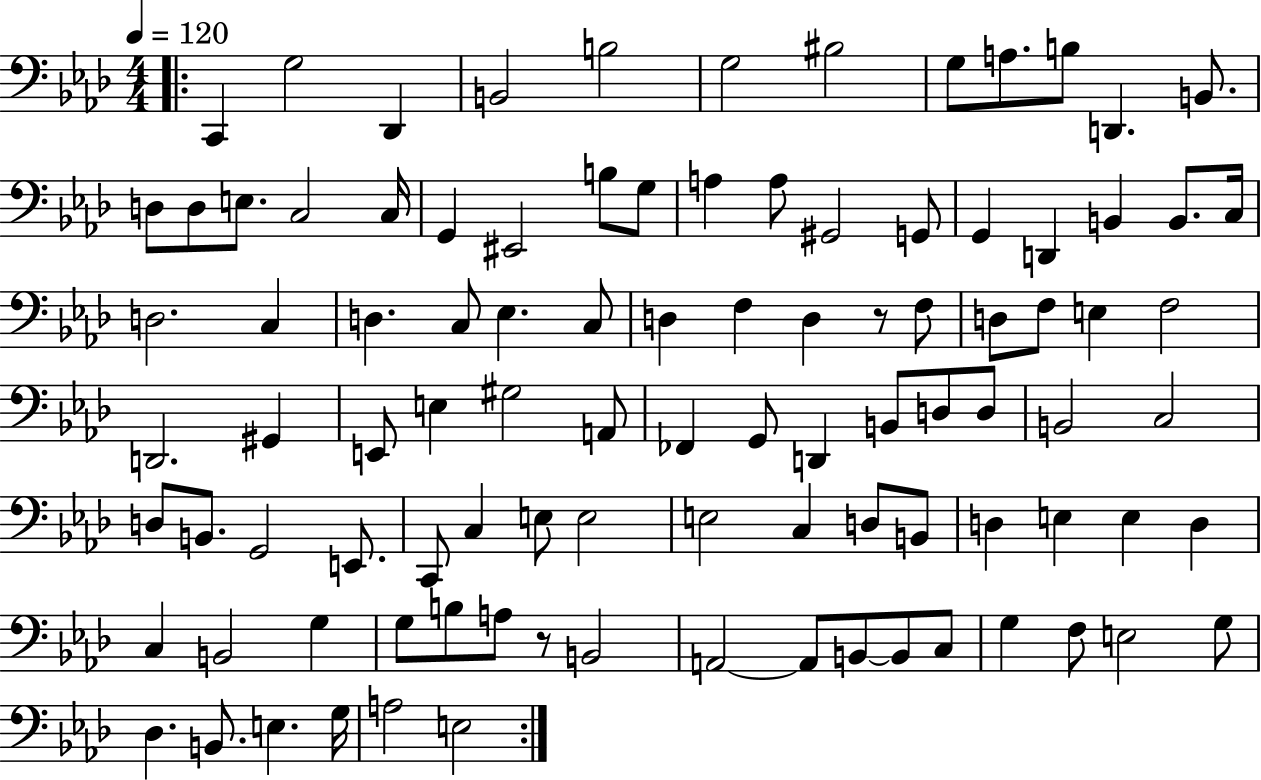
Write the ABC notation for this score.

X:1
T:
M:4/4
L:1/8
Q:1/4=120
K:Ab clef=bass
|: C,,2 G,4 D,,2 | =B,,4 =B,4 | G,4 ^B,4 | G, =A,3/2 =B, =D,,3 =B,,3/2 |
=D, =D, =E,3/2 C,4 C,/2 | G,,2 ^E,,4 =B, G, | =A,2 =A, ^G,,4 =G,, | G,,2 =D,,2 =B,,2 =B,,3/2 C,/2 |
=D,6 C,2 | =D,3 C, E,3 C, | =D,2 F,2 =D,2 z F, | =D, F, =E,2 F,4 |
=D,,6 ^G,,2 | =E,, =E,2 ^G,4 =A,, | _F,,2 G,, =D,,2 =B,, =D, =D, | =B,,4 C,4 |
=D, =B,,3/2 G,,4 =E,,3/2 | C,, C,2 =E, =E,4 | =E,4 C,2 =D, =B,, | =D,2 =E,2 =E,2 =D,2 |
C,2 =B,,4 G,2 | G, =B, =A, z =B,,4 | =A,,4- =A,, =B,,- =B,, C, | G,2 F, =E,4 G, |
D,3 =B,,3/2 =E,3 G,/2 | =A,4 =E,4 :|